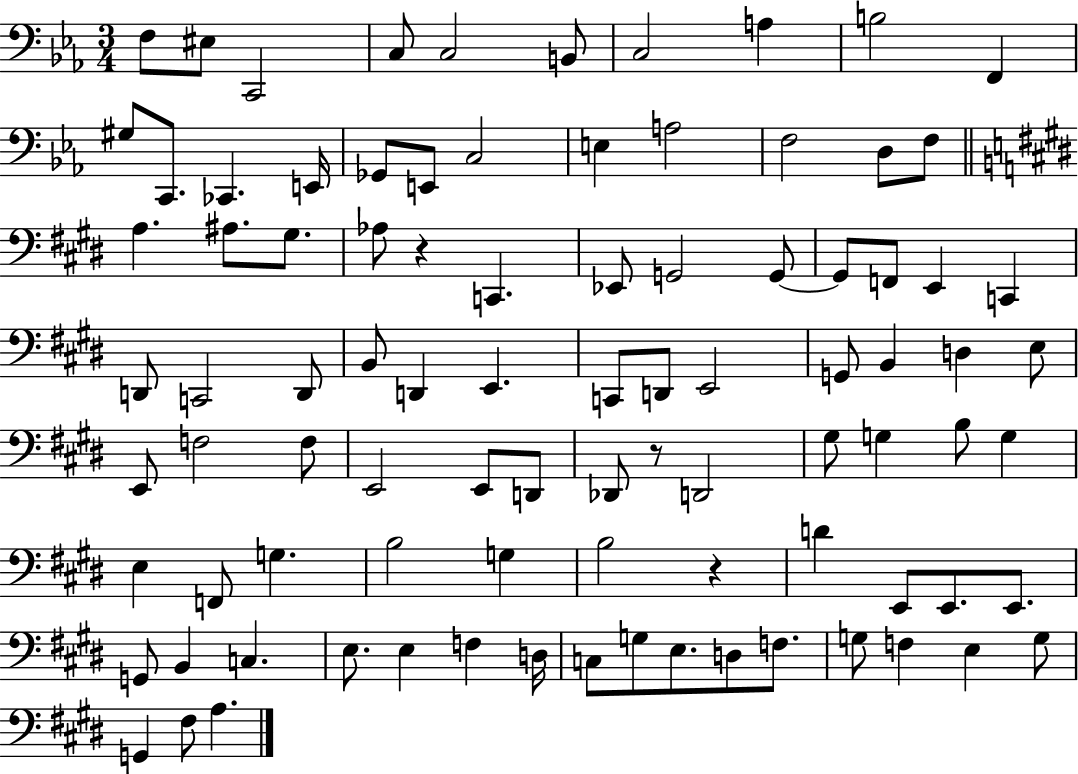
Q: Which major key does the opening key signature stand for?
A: Eb major